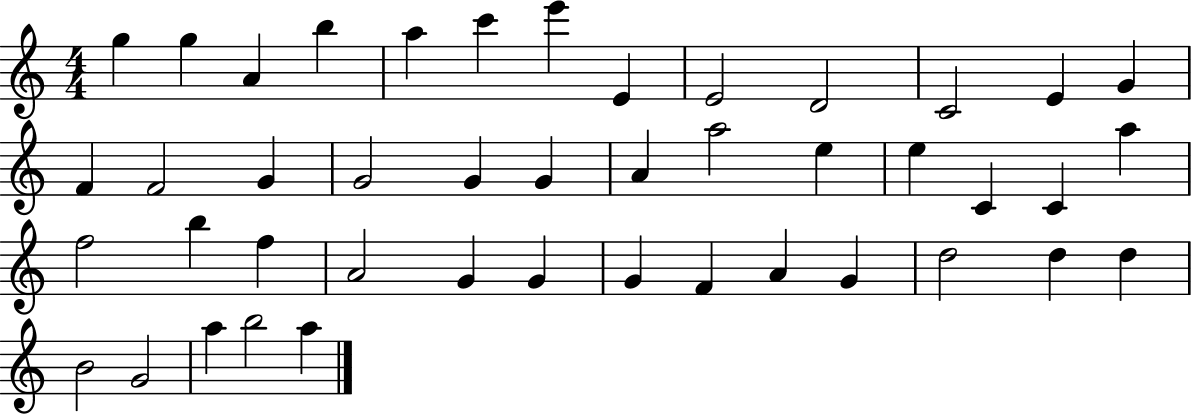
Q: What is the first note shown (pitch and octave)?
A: G5